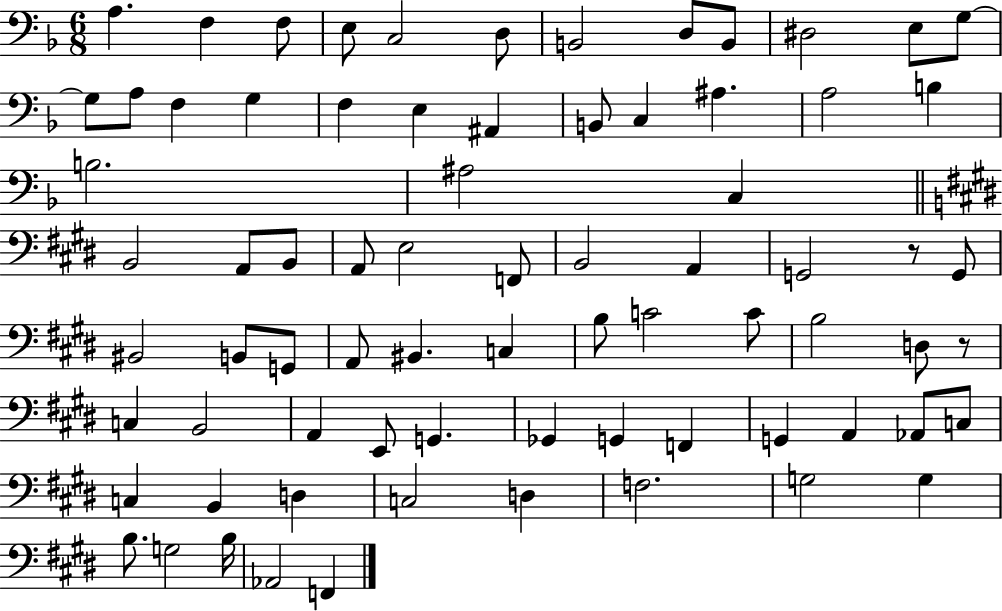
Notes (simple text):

A3/q. F3/q F3/e E3/e C3/h D3/e B2/h D3/e B2/e D#3/h E3/e G3/e G3/e A3/e F3/q G3/q F3/q E3/q A#2/q B2/e C3/q A#3/q. A3/h B3/q B3/h. A#3/h C3/q B2/h A2/e B2/e A2/e E3/h F2/e B2/h A2/q G2/h R/e G2/e B#2/h B2/e G2/e A2/e B#2/q. C3/q B3/e C4/h C4/e B3/h D3/e R/e C3/q B2/h A2/q E2/e G2/q. Gb2/q G2/q F2/q G2/q A2/q Ab2/e C3/e C3/q B2/q D3/q C3/h D3/q F3/h. G3/h G3/q B3/e. G3/h B3/s Ab2/h F2/q